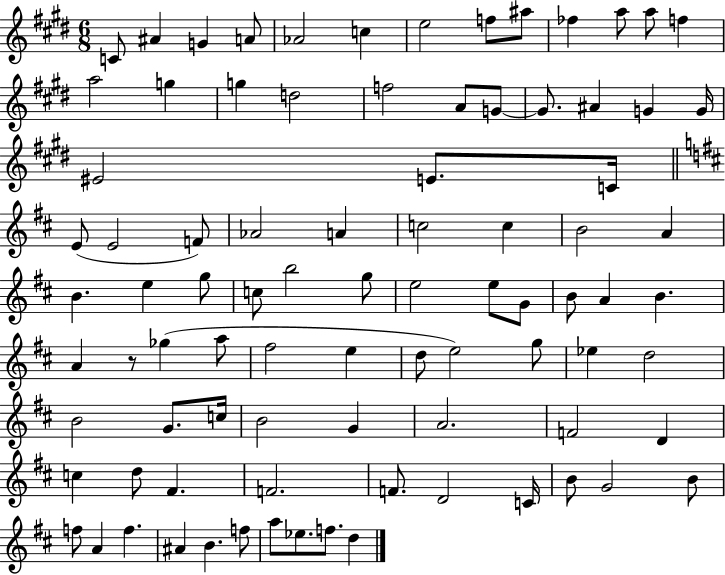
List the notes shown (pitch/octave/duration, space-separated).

C4/e A#4/q G4/q A4/e Ab4/h C5/q E5/h F5/e A#5/e Fb5/q A5/e A5/e F5/q A5/h G5/q G5/q D5/h F5/h A4/e G4/e G4/e. A#4/q G4/q G4/s E#4/h E4/e. C4/s E4/e E4/h F4/e Ab4/h A4/q C5/h C5/q B4/h A4/q B4/q. E5/q G5/e C5/e B5/h G5/e E5/h E5/e G4/e B4/e A4/q B4/q. A4/q R/e Gb5/q A5/e F#5/h E5/q D5/e E5/h G5/e Eb5/q D5/h B4/h G4/e. C5/s B4/h G4/q A4/h. F4/h D4/q C5/q D5/e F#4/q. F4/h. F4/e. D4/h C4/s B4/e G4/h B4/e F5/e A4/q F5/q. A#4/q B4/q. F5/e A5/e Eb5/e. F5/e. D5/q